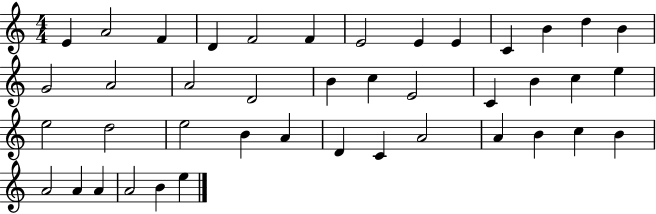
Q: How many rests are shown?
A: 0